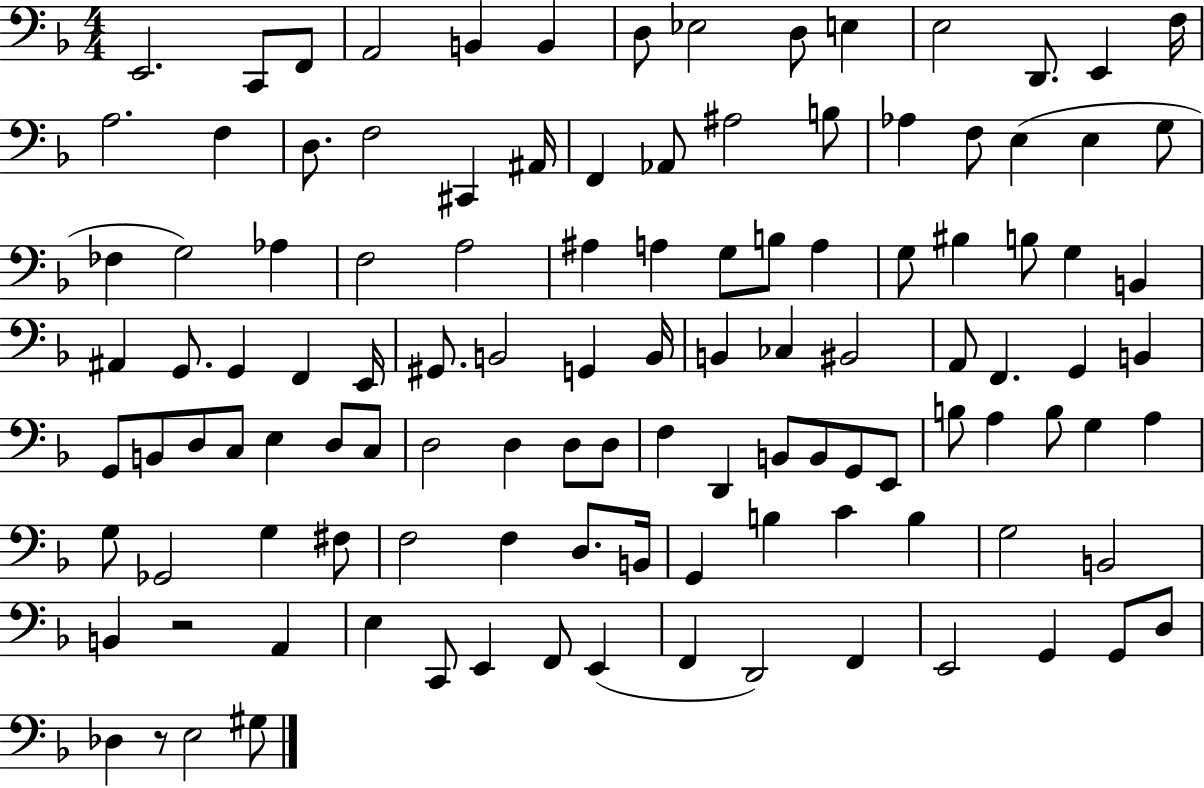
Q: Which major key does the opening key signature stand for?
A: F major